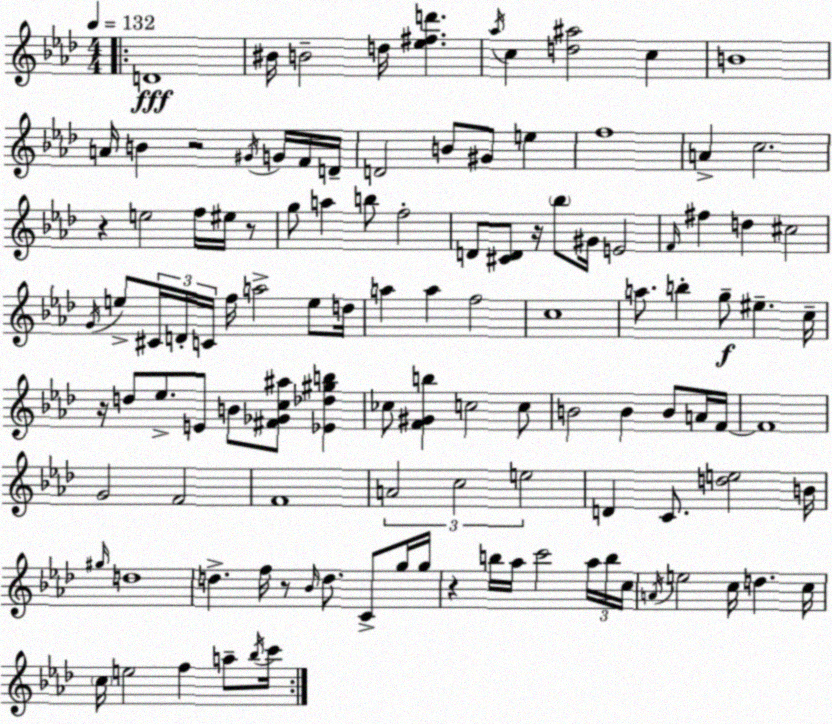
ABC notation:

X:1
T:
M:4/4
L:1/8
Q:1/4=132
K:Ab
|: !fff!=D8 | ^B/2 !tenuto!=B4 =d/2 [e^f=d']3 | {/a/2} c2 [=d^a]4 c2 | =B8 |
=A/2 =B2 z4 {/^G/2} =G/2 F/2 !tenuto!=D/2 | =D4 =B ^G =e2 | f8 | !accent!=A2 c6 |
z2 =e4 f/2 ^e/2 z | g =a2 =b .f4 | =D [^C=D] z/2 b ^G/2 =E4 | {F/2} ^f2 =d2 ^c4 |
{/G/2} !accent!=e (3^C/2 .=D/2 =C/2 f/2 !accent!=a4 =e =d/2 | =a2 =a2 f4 | c8 | =a3/2 .=b2 !f!!tenuto!g !tenuto!^e3 !tenuto!c/2 |
z/2 =d !accent!e3/2 =E =B [^F_Gc^a] [_E_d^g=b]2 | _c [F^G=b]2 =c4 =c | =B4 =B2 =B =A/2 F/2- | F8 |
G4 F4 | F8 | (3=A4 c4 =e4 | =D2 C3/2 [=d=e]4 =B/2 |
{^g/2} =d8 | !accent!=d3 f/2 z {B/2} =d3/2 !accent!C g/2 g/2 | z2 =b/2 a/2 c'4 (3a/2 =b/2 c/2 | {/=A/2} =e4 c/2 =d3 c/2 |
c/2 =e4 f2 !tenuto!=a {/b/2} c'/2 :|